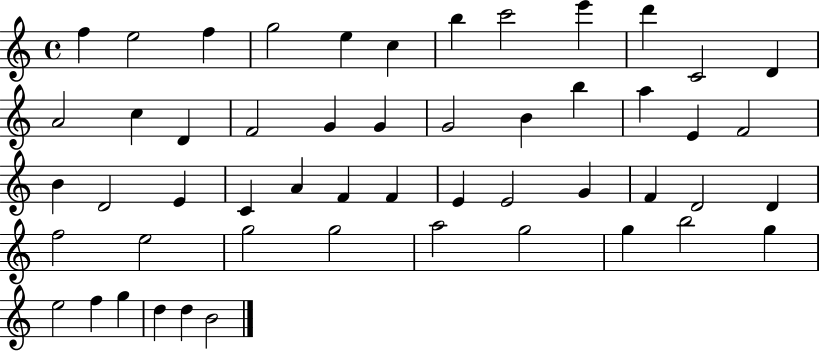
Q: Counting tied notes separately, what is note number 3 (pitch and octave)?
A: F5